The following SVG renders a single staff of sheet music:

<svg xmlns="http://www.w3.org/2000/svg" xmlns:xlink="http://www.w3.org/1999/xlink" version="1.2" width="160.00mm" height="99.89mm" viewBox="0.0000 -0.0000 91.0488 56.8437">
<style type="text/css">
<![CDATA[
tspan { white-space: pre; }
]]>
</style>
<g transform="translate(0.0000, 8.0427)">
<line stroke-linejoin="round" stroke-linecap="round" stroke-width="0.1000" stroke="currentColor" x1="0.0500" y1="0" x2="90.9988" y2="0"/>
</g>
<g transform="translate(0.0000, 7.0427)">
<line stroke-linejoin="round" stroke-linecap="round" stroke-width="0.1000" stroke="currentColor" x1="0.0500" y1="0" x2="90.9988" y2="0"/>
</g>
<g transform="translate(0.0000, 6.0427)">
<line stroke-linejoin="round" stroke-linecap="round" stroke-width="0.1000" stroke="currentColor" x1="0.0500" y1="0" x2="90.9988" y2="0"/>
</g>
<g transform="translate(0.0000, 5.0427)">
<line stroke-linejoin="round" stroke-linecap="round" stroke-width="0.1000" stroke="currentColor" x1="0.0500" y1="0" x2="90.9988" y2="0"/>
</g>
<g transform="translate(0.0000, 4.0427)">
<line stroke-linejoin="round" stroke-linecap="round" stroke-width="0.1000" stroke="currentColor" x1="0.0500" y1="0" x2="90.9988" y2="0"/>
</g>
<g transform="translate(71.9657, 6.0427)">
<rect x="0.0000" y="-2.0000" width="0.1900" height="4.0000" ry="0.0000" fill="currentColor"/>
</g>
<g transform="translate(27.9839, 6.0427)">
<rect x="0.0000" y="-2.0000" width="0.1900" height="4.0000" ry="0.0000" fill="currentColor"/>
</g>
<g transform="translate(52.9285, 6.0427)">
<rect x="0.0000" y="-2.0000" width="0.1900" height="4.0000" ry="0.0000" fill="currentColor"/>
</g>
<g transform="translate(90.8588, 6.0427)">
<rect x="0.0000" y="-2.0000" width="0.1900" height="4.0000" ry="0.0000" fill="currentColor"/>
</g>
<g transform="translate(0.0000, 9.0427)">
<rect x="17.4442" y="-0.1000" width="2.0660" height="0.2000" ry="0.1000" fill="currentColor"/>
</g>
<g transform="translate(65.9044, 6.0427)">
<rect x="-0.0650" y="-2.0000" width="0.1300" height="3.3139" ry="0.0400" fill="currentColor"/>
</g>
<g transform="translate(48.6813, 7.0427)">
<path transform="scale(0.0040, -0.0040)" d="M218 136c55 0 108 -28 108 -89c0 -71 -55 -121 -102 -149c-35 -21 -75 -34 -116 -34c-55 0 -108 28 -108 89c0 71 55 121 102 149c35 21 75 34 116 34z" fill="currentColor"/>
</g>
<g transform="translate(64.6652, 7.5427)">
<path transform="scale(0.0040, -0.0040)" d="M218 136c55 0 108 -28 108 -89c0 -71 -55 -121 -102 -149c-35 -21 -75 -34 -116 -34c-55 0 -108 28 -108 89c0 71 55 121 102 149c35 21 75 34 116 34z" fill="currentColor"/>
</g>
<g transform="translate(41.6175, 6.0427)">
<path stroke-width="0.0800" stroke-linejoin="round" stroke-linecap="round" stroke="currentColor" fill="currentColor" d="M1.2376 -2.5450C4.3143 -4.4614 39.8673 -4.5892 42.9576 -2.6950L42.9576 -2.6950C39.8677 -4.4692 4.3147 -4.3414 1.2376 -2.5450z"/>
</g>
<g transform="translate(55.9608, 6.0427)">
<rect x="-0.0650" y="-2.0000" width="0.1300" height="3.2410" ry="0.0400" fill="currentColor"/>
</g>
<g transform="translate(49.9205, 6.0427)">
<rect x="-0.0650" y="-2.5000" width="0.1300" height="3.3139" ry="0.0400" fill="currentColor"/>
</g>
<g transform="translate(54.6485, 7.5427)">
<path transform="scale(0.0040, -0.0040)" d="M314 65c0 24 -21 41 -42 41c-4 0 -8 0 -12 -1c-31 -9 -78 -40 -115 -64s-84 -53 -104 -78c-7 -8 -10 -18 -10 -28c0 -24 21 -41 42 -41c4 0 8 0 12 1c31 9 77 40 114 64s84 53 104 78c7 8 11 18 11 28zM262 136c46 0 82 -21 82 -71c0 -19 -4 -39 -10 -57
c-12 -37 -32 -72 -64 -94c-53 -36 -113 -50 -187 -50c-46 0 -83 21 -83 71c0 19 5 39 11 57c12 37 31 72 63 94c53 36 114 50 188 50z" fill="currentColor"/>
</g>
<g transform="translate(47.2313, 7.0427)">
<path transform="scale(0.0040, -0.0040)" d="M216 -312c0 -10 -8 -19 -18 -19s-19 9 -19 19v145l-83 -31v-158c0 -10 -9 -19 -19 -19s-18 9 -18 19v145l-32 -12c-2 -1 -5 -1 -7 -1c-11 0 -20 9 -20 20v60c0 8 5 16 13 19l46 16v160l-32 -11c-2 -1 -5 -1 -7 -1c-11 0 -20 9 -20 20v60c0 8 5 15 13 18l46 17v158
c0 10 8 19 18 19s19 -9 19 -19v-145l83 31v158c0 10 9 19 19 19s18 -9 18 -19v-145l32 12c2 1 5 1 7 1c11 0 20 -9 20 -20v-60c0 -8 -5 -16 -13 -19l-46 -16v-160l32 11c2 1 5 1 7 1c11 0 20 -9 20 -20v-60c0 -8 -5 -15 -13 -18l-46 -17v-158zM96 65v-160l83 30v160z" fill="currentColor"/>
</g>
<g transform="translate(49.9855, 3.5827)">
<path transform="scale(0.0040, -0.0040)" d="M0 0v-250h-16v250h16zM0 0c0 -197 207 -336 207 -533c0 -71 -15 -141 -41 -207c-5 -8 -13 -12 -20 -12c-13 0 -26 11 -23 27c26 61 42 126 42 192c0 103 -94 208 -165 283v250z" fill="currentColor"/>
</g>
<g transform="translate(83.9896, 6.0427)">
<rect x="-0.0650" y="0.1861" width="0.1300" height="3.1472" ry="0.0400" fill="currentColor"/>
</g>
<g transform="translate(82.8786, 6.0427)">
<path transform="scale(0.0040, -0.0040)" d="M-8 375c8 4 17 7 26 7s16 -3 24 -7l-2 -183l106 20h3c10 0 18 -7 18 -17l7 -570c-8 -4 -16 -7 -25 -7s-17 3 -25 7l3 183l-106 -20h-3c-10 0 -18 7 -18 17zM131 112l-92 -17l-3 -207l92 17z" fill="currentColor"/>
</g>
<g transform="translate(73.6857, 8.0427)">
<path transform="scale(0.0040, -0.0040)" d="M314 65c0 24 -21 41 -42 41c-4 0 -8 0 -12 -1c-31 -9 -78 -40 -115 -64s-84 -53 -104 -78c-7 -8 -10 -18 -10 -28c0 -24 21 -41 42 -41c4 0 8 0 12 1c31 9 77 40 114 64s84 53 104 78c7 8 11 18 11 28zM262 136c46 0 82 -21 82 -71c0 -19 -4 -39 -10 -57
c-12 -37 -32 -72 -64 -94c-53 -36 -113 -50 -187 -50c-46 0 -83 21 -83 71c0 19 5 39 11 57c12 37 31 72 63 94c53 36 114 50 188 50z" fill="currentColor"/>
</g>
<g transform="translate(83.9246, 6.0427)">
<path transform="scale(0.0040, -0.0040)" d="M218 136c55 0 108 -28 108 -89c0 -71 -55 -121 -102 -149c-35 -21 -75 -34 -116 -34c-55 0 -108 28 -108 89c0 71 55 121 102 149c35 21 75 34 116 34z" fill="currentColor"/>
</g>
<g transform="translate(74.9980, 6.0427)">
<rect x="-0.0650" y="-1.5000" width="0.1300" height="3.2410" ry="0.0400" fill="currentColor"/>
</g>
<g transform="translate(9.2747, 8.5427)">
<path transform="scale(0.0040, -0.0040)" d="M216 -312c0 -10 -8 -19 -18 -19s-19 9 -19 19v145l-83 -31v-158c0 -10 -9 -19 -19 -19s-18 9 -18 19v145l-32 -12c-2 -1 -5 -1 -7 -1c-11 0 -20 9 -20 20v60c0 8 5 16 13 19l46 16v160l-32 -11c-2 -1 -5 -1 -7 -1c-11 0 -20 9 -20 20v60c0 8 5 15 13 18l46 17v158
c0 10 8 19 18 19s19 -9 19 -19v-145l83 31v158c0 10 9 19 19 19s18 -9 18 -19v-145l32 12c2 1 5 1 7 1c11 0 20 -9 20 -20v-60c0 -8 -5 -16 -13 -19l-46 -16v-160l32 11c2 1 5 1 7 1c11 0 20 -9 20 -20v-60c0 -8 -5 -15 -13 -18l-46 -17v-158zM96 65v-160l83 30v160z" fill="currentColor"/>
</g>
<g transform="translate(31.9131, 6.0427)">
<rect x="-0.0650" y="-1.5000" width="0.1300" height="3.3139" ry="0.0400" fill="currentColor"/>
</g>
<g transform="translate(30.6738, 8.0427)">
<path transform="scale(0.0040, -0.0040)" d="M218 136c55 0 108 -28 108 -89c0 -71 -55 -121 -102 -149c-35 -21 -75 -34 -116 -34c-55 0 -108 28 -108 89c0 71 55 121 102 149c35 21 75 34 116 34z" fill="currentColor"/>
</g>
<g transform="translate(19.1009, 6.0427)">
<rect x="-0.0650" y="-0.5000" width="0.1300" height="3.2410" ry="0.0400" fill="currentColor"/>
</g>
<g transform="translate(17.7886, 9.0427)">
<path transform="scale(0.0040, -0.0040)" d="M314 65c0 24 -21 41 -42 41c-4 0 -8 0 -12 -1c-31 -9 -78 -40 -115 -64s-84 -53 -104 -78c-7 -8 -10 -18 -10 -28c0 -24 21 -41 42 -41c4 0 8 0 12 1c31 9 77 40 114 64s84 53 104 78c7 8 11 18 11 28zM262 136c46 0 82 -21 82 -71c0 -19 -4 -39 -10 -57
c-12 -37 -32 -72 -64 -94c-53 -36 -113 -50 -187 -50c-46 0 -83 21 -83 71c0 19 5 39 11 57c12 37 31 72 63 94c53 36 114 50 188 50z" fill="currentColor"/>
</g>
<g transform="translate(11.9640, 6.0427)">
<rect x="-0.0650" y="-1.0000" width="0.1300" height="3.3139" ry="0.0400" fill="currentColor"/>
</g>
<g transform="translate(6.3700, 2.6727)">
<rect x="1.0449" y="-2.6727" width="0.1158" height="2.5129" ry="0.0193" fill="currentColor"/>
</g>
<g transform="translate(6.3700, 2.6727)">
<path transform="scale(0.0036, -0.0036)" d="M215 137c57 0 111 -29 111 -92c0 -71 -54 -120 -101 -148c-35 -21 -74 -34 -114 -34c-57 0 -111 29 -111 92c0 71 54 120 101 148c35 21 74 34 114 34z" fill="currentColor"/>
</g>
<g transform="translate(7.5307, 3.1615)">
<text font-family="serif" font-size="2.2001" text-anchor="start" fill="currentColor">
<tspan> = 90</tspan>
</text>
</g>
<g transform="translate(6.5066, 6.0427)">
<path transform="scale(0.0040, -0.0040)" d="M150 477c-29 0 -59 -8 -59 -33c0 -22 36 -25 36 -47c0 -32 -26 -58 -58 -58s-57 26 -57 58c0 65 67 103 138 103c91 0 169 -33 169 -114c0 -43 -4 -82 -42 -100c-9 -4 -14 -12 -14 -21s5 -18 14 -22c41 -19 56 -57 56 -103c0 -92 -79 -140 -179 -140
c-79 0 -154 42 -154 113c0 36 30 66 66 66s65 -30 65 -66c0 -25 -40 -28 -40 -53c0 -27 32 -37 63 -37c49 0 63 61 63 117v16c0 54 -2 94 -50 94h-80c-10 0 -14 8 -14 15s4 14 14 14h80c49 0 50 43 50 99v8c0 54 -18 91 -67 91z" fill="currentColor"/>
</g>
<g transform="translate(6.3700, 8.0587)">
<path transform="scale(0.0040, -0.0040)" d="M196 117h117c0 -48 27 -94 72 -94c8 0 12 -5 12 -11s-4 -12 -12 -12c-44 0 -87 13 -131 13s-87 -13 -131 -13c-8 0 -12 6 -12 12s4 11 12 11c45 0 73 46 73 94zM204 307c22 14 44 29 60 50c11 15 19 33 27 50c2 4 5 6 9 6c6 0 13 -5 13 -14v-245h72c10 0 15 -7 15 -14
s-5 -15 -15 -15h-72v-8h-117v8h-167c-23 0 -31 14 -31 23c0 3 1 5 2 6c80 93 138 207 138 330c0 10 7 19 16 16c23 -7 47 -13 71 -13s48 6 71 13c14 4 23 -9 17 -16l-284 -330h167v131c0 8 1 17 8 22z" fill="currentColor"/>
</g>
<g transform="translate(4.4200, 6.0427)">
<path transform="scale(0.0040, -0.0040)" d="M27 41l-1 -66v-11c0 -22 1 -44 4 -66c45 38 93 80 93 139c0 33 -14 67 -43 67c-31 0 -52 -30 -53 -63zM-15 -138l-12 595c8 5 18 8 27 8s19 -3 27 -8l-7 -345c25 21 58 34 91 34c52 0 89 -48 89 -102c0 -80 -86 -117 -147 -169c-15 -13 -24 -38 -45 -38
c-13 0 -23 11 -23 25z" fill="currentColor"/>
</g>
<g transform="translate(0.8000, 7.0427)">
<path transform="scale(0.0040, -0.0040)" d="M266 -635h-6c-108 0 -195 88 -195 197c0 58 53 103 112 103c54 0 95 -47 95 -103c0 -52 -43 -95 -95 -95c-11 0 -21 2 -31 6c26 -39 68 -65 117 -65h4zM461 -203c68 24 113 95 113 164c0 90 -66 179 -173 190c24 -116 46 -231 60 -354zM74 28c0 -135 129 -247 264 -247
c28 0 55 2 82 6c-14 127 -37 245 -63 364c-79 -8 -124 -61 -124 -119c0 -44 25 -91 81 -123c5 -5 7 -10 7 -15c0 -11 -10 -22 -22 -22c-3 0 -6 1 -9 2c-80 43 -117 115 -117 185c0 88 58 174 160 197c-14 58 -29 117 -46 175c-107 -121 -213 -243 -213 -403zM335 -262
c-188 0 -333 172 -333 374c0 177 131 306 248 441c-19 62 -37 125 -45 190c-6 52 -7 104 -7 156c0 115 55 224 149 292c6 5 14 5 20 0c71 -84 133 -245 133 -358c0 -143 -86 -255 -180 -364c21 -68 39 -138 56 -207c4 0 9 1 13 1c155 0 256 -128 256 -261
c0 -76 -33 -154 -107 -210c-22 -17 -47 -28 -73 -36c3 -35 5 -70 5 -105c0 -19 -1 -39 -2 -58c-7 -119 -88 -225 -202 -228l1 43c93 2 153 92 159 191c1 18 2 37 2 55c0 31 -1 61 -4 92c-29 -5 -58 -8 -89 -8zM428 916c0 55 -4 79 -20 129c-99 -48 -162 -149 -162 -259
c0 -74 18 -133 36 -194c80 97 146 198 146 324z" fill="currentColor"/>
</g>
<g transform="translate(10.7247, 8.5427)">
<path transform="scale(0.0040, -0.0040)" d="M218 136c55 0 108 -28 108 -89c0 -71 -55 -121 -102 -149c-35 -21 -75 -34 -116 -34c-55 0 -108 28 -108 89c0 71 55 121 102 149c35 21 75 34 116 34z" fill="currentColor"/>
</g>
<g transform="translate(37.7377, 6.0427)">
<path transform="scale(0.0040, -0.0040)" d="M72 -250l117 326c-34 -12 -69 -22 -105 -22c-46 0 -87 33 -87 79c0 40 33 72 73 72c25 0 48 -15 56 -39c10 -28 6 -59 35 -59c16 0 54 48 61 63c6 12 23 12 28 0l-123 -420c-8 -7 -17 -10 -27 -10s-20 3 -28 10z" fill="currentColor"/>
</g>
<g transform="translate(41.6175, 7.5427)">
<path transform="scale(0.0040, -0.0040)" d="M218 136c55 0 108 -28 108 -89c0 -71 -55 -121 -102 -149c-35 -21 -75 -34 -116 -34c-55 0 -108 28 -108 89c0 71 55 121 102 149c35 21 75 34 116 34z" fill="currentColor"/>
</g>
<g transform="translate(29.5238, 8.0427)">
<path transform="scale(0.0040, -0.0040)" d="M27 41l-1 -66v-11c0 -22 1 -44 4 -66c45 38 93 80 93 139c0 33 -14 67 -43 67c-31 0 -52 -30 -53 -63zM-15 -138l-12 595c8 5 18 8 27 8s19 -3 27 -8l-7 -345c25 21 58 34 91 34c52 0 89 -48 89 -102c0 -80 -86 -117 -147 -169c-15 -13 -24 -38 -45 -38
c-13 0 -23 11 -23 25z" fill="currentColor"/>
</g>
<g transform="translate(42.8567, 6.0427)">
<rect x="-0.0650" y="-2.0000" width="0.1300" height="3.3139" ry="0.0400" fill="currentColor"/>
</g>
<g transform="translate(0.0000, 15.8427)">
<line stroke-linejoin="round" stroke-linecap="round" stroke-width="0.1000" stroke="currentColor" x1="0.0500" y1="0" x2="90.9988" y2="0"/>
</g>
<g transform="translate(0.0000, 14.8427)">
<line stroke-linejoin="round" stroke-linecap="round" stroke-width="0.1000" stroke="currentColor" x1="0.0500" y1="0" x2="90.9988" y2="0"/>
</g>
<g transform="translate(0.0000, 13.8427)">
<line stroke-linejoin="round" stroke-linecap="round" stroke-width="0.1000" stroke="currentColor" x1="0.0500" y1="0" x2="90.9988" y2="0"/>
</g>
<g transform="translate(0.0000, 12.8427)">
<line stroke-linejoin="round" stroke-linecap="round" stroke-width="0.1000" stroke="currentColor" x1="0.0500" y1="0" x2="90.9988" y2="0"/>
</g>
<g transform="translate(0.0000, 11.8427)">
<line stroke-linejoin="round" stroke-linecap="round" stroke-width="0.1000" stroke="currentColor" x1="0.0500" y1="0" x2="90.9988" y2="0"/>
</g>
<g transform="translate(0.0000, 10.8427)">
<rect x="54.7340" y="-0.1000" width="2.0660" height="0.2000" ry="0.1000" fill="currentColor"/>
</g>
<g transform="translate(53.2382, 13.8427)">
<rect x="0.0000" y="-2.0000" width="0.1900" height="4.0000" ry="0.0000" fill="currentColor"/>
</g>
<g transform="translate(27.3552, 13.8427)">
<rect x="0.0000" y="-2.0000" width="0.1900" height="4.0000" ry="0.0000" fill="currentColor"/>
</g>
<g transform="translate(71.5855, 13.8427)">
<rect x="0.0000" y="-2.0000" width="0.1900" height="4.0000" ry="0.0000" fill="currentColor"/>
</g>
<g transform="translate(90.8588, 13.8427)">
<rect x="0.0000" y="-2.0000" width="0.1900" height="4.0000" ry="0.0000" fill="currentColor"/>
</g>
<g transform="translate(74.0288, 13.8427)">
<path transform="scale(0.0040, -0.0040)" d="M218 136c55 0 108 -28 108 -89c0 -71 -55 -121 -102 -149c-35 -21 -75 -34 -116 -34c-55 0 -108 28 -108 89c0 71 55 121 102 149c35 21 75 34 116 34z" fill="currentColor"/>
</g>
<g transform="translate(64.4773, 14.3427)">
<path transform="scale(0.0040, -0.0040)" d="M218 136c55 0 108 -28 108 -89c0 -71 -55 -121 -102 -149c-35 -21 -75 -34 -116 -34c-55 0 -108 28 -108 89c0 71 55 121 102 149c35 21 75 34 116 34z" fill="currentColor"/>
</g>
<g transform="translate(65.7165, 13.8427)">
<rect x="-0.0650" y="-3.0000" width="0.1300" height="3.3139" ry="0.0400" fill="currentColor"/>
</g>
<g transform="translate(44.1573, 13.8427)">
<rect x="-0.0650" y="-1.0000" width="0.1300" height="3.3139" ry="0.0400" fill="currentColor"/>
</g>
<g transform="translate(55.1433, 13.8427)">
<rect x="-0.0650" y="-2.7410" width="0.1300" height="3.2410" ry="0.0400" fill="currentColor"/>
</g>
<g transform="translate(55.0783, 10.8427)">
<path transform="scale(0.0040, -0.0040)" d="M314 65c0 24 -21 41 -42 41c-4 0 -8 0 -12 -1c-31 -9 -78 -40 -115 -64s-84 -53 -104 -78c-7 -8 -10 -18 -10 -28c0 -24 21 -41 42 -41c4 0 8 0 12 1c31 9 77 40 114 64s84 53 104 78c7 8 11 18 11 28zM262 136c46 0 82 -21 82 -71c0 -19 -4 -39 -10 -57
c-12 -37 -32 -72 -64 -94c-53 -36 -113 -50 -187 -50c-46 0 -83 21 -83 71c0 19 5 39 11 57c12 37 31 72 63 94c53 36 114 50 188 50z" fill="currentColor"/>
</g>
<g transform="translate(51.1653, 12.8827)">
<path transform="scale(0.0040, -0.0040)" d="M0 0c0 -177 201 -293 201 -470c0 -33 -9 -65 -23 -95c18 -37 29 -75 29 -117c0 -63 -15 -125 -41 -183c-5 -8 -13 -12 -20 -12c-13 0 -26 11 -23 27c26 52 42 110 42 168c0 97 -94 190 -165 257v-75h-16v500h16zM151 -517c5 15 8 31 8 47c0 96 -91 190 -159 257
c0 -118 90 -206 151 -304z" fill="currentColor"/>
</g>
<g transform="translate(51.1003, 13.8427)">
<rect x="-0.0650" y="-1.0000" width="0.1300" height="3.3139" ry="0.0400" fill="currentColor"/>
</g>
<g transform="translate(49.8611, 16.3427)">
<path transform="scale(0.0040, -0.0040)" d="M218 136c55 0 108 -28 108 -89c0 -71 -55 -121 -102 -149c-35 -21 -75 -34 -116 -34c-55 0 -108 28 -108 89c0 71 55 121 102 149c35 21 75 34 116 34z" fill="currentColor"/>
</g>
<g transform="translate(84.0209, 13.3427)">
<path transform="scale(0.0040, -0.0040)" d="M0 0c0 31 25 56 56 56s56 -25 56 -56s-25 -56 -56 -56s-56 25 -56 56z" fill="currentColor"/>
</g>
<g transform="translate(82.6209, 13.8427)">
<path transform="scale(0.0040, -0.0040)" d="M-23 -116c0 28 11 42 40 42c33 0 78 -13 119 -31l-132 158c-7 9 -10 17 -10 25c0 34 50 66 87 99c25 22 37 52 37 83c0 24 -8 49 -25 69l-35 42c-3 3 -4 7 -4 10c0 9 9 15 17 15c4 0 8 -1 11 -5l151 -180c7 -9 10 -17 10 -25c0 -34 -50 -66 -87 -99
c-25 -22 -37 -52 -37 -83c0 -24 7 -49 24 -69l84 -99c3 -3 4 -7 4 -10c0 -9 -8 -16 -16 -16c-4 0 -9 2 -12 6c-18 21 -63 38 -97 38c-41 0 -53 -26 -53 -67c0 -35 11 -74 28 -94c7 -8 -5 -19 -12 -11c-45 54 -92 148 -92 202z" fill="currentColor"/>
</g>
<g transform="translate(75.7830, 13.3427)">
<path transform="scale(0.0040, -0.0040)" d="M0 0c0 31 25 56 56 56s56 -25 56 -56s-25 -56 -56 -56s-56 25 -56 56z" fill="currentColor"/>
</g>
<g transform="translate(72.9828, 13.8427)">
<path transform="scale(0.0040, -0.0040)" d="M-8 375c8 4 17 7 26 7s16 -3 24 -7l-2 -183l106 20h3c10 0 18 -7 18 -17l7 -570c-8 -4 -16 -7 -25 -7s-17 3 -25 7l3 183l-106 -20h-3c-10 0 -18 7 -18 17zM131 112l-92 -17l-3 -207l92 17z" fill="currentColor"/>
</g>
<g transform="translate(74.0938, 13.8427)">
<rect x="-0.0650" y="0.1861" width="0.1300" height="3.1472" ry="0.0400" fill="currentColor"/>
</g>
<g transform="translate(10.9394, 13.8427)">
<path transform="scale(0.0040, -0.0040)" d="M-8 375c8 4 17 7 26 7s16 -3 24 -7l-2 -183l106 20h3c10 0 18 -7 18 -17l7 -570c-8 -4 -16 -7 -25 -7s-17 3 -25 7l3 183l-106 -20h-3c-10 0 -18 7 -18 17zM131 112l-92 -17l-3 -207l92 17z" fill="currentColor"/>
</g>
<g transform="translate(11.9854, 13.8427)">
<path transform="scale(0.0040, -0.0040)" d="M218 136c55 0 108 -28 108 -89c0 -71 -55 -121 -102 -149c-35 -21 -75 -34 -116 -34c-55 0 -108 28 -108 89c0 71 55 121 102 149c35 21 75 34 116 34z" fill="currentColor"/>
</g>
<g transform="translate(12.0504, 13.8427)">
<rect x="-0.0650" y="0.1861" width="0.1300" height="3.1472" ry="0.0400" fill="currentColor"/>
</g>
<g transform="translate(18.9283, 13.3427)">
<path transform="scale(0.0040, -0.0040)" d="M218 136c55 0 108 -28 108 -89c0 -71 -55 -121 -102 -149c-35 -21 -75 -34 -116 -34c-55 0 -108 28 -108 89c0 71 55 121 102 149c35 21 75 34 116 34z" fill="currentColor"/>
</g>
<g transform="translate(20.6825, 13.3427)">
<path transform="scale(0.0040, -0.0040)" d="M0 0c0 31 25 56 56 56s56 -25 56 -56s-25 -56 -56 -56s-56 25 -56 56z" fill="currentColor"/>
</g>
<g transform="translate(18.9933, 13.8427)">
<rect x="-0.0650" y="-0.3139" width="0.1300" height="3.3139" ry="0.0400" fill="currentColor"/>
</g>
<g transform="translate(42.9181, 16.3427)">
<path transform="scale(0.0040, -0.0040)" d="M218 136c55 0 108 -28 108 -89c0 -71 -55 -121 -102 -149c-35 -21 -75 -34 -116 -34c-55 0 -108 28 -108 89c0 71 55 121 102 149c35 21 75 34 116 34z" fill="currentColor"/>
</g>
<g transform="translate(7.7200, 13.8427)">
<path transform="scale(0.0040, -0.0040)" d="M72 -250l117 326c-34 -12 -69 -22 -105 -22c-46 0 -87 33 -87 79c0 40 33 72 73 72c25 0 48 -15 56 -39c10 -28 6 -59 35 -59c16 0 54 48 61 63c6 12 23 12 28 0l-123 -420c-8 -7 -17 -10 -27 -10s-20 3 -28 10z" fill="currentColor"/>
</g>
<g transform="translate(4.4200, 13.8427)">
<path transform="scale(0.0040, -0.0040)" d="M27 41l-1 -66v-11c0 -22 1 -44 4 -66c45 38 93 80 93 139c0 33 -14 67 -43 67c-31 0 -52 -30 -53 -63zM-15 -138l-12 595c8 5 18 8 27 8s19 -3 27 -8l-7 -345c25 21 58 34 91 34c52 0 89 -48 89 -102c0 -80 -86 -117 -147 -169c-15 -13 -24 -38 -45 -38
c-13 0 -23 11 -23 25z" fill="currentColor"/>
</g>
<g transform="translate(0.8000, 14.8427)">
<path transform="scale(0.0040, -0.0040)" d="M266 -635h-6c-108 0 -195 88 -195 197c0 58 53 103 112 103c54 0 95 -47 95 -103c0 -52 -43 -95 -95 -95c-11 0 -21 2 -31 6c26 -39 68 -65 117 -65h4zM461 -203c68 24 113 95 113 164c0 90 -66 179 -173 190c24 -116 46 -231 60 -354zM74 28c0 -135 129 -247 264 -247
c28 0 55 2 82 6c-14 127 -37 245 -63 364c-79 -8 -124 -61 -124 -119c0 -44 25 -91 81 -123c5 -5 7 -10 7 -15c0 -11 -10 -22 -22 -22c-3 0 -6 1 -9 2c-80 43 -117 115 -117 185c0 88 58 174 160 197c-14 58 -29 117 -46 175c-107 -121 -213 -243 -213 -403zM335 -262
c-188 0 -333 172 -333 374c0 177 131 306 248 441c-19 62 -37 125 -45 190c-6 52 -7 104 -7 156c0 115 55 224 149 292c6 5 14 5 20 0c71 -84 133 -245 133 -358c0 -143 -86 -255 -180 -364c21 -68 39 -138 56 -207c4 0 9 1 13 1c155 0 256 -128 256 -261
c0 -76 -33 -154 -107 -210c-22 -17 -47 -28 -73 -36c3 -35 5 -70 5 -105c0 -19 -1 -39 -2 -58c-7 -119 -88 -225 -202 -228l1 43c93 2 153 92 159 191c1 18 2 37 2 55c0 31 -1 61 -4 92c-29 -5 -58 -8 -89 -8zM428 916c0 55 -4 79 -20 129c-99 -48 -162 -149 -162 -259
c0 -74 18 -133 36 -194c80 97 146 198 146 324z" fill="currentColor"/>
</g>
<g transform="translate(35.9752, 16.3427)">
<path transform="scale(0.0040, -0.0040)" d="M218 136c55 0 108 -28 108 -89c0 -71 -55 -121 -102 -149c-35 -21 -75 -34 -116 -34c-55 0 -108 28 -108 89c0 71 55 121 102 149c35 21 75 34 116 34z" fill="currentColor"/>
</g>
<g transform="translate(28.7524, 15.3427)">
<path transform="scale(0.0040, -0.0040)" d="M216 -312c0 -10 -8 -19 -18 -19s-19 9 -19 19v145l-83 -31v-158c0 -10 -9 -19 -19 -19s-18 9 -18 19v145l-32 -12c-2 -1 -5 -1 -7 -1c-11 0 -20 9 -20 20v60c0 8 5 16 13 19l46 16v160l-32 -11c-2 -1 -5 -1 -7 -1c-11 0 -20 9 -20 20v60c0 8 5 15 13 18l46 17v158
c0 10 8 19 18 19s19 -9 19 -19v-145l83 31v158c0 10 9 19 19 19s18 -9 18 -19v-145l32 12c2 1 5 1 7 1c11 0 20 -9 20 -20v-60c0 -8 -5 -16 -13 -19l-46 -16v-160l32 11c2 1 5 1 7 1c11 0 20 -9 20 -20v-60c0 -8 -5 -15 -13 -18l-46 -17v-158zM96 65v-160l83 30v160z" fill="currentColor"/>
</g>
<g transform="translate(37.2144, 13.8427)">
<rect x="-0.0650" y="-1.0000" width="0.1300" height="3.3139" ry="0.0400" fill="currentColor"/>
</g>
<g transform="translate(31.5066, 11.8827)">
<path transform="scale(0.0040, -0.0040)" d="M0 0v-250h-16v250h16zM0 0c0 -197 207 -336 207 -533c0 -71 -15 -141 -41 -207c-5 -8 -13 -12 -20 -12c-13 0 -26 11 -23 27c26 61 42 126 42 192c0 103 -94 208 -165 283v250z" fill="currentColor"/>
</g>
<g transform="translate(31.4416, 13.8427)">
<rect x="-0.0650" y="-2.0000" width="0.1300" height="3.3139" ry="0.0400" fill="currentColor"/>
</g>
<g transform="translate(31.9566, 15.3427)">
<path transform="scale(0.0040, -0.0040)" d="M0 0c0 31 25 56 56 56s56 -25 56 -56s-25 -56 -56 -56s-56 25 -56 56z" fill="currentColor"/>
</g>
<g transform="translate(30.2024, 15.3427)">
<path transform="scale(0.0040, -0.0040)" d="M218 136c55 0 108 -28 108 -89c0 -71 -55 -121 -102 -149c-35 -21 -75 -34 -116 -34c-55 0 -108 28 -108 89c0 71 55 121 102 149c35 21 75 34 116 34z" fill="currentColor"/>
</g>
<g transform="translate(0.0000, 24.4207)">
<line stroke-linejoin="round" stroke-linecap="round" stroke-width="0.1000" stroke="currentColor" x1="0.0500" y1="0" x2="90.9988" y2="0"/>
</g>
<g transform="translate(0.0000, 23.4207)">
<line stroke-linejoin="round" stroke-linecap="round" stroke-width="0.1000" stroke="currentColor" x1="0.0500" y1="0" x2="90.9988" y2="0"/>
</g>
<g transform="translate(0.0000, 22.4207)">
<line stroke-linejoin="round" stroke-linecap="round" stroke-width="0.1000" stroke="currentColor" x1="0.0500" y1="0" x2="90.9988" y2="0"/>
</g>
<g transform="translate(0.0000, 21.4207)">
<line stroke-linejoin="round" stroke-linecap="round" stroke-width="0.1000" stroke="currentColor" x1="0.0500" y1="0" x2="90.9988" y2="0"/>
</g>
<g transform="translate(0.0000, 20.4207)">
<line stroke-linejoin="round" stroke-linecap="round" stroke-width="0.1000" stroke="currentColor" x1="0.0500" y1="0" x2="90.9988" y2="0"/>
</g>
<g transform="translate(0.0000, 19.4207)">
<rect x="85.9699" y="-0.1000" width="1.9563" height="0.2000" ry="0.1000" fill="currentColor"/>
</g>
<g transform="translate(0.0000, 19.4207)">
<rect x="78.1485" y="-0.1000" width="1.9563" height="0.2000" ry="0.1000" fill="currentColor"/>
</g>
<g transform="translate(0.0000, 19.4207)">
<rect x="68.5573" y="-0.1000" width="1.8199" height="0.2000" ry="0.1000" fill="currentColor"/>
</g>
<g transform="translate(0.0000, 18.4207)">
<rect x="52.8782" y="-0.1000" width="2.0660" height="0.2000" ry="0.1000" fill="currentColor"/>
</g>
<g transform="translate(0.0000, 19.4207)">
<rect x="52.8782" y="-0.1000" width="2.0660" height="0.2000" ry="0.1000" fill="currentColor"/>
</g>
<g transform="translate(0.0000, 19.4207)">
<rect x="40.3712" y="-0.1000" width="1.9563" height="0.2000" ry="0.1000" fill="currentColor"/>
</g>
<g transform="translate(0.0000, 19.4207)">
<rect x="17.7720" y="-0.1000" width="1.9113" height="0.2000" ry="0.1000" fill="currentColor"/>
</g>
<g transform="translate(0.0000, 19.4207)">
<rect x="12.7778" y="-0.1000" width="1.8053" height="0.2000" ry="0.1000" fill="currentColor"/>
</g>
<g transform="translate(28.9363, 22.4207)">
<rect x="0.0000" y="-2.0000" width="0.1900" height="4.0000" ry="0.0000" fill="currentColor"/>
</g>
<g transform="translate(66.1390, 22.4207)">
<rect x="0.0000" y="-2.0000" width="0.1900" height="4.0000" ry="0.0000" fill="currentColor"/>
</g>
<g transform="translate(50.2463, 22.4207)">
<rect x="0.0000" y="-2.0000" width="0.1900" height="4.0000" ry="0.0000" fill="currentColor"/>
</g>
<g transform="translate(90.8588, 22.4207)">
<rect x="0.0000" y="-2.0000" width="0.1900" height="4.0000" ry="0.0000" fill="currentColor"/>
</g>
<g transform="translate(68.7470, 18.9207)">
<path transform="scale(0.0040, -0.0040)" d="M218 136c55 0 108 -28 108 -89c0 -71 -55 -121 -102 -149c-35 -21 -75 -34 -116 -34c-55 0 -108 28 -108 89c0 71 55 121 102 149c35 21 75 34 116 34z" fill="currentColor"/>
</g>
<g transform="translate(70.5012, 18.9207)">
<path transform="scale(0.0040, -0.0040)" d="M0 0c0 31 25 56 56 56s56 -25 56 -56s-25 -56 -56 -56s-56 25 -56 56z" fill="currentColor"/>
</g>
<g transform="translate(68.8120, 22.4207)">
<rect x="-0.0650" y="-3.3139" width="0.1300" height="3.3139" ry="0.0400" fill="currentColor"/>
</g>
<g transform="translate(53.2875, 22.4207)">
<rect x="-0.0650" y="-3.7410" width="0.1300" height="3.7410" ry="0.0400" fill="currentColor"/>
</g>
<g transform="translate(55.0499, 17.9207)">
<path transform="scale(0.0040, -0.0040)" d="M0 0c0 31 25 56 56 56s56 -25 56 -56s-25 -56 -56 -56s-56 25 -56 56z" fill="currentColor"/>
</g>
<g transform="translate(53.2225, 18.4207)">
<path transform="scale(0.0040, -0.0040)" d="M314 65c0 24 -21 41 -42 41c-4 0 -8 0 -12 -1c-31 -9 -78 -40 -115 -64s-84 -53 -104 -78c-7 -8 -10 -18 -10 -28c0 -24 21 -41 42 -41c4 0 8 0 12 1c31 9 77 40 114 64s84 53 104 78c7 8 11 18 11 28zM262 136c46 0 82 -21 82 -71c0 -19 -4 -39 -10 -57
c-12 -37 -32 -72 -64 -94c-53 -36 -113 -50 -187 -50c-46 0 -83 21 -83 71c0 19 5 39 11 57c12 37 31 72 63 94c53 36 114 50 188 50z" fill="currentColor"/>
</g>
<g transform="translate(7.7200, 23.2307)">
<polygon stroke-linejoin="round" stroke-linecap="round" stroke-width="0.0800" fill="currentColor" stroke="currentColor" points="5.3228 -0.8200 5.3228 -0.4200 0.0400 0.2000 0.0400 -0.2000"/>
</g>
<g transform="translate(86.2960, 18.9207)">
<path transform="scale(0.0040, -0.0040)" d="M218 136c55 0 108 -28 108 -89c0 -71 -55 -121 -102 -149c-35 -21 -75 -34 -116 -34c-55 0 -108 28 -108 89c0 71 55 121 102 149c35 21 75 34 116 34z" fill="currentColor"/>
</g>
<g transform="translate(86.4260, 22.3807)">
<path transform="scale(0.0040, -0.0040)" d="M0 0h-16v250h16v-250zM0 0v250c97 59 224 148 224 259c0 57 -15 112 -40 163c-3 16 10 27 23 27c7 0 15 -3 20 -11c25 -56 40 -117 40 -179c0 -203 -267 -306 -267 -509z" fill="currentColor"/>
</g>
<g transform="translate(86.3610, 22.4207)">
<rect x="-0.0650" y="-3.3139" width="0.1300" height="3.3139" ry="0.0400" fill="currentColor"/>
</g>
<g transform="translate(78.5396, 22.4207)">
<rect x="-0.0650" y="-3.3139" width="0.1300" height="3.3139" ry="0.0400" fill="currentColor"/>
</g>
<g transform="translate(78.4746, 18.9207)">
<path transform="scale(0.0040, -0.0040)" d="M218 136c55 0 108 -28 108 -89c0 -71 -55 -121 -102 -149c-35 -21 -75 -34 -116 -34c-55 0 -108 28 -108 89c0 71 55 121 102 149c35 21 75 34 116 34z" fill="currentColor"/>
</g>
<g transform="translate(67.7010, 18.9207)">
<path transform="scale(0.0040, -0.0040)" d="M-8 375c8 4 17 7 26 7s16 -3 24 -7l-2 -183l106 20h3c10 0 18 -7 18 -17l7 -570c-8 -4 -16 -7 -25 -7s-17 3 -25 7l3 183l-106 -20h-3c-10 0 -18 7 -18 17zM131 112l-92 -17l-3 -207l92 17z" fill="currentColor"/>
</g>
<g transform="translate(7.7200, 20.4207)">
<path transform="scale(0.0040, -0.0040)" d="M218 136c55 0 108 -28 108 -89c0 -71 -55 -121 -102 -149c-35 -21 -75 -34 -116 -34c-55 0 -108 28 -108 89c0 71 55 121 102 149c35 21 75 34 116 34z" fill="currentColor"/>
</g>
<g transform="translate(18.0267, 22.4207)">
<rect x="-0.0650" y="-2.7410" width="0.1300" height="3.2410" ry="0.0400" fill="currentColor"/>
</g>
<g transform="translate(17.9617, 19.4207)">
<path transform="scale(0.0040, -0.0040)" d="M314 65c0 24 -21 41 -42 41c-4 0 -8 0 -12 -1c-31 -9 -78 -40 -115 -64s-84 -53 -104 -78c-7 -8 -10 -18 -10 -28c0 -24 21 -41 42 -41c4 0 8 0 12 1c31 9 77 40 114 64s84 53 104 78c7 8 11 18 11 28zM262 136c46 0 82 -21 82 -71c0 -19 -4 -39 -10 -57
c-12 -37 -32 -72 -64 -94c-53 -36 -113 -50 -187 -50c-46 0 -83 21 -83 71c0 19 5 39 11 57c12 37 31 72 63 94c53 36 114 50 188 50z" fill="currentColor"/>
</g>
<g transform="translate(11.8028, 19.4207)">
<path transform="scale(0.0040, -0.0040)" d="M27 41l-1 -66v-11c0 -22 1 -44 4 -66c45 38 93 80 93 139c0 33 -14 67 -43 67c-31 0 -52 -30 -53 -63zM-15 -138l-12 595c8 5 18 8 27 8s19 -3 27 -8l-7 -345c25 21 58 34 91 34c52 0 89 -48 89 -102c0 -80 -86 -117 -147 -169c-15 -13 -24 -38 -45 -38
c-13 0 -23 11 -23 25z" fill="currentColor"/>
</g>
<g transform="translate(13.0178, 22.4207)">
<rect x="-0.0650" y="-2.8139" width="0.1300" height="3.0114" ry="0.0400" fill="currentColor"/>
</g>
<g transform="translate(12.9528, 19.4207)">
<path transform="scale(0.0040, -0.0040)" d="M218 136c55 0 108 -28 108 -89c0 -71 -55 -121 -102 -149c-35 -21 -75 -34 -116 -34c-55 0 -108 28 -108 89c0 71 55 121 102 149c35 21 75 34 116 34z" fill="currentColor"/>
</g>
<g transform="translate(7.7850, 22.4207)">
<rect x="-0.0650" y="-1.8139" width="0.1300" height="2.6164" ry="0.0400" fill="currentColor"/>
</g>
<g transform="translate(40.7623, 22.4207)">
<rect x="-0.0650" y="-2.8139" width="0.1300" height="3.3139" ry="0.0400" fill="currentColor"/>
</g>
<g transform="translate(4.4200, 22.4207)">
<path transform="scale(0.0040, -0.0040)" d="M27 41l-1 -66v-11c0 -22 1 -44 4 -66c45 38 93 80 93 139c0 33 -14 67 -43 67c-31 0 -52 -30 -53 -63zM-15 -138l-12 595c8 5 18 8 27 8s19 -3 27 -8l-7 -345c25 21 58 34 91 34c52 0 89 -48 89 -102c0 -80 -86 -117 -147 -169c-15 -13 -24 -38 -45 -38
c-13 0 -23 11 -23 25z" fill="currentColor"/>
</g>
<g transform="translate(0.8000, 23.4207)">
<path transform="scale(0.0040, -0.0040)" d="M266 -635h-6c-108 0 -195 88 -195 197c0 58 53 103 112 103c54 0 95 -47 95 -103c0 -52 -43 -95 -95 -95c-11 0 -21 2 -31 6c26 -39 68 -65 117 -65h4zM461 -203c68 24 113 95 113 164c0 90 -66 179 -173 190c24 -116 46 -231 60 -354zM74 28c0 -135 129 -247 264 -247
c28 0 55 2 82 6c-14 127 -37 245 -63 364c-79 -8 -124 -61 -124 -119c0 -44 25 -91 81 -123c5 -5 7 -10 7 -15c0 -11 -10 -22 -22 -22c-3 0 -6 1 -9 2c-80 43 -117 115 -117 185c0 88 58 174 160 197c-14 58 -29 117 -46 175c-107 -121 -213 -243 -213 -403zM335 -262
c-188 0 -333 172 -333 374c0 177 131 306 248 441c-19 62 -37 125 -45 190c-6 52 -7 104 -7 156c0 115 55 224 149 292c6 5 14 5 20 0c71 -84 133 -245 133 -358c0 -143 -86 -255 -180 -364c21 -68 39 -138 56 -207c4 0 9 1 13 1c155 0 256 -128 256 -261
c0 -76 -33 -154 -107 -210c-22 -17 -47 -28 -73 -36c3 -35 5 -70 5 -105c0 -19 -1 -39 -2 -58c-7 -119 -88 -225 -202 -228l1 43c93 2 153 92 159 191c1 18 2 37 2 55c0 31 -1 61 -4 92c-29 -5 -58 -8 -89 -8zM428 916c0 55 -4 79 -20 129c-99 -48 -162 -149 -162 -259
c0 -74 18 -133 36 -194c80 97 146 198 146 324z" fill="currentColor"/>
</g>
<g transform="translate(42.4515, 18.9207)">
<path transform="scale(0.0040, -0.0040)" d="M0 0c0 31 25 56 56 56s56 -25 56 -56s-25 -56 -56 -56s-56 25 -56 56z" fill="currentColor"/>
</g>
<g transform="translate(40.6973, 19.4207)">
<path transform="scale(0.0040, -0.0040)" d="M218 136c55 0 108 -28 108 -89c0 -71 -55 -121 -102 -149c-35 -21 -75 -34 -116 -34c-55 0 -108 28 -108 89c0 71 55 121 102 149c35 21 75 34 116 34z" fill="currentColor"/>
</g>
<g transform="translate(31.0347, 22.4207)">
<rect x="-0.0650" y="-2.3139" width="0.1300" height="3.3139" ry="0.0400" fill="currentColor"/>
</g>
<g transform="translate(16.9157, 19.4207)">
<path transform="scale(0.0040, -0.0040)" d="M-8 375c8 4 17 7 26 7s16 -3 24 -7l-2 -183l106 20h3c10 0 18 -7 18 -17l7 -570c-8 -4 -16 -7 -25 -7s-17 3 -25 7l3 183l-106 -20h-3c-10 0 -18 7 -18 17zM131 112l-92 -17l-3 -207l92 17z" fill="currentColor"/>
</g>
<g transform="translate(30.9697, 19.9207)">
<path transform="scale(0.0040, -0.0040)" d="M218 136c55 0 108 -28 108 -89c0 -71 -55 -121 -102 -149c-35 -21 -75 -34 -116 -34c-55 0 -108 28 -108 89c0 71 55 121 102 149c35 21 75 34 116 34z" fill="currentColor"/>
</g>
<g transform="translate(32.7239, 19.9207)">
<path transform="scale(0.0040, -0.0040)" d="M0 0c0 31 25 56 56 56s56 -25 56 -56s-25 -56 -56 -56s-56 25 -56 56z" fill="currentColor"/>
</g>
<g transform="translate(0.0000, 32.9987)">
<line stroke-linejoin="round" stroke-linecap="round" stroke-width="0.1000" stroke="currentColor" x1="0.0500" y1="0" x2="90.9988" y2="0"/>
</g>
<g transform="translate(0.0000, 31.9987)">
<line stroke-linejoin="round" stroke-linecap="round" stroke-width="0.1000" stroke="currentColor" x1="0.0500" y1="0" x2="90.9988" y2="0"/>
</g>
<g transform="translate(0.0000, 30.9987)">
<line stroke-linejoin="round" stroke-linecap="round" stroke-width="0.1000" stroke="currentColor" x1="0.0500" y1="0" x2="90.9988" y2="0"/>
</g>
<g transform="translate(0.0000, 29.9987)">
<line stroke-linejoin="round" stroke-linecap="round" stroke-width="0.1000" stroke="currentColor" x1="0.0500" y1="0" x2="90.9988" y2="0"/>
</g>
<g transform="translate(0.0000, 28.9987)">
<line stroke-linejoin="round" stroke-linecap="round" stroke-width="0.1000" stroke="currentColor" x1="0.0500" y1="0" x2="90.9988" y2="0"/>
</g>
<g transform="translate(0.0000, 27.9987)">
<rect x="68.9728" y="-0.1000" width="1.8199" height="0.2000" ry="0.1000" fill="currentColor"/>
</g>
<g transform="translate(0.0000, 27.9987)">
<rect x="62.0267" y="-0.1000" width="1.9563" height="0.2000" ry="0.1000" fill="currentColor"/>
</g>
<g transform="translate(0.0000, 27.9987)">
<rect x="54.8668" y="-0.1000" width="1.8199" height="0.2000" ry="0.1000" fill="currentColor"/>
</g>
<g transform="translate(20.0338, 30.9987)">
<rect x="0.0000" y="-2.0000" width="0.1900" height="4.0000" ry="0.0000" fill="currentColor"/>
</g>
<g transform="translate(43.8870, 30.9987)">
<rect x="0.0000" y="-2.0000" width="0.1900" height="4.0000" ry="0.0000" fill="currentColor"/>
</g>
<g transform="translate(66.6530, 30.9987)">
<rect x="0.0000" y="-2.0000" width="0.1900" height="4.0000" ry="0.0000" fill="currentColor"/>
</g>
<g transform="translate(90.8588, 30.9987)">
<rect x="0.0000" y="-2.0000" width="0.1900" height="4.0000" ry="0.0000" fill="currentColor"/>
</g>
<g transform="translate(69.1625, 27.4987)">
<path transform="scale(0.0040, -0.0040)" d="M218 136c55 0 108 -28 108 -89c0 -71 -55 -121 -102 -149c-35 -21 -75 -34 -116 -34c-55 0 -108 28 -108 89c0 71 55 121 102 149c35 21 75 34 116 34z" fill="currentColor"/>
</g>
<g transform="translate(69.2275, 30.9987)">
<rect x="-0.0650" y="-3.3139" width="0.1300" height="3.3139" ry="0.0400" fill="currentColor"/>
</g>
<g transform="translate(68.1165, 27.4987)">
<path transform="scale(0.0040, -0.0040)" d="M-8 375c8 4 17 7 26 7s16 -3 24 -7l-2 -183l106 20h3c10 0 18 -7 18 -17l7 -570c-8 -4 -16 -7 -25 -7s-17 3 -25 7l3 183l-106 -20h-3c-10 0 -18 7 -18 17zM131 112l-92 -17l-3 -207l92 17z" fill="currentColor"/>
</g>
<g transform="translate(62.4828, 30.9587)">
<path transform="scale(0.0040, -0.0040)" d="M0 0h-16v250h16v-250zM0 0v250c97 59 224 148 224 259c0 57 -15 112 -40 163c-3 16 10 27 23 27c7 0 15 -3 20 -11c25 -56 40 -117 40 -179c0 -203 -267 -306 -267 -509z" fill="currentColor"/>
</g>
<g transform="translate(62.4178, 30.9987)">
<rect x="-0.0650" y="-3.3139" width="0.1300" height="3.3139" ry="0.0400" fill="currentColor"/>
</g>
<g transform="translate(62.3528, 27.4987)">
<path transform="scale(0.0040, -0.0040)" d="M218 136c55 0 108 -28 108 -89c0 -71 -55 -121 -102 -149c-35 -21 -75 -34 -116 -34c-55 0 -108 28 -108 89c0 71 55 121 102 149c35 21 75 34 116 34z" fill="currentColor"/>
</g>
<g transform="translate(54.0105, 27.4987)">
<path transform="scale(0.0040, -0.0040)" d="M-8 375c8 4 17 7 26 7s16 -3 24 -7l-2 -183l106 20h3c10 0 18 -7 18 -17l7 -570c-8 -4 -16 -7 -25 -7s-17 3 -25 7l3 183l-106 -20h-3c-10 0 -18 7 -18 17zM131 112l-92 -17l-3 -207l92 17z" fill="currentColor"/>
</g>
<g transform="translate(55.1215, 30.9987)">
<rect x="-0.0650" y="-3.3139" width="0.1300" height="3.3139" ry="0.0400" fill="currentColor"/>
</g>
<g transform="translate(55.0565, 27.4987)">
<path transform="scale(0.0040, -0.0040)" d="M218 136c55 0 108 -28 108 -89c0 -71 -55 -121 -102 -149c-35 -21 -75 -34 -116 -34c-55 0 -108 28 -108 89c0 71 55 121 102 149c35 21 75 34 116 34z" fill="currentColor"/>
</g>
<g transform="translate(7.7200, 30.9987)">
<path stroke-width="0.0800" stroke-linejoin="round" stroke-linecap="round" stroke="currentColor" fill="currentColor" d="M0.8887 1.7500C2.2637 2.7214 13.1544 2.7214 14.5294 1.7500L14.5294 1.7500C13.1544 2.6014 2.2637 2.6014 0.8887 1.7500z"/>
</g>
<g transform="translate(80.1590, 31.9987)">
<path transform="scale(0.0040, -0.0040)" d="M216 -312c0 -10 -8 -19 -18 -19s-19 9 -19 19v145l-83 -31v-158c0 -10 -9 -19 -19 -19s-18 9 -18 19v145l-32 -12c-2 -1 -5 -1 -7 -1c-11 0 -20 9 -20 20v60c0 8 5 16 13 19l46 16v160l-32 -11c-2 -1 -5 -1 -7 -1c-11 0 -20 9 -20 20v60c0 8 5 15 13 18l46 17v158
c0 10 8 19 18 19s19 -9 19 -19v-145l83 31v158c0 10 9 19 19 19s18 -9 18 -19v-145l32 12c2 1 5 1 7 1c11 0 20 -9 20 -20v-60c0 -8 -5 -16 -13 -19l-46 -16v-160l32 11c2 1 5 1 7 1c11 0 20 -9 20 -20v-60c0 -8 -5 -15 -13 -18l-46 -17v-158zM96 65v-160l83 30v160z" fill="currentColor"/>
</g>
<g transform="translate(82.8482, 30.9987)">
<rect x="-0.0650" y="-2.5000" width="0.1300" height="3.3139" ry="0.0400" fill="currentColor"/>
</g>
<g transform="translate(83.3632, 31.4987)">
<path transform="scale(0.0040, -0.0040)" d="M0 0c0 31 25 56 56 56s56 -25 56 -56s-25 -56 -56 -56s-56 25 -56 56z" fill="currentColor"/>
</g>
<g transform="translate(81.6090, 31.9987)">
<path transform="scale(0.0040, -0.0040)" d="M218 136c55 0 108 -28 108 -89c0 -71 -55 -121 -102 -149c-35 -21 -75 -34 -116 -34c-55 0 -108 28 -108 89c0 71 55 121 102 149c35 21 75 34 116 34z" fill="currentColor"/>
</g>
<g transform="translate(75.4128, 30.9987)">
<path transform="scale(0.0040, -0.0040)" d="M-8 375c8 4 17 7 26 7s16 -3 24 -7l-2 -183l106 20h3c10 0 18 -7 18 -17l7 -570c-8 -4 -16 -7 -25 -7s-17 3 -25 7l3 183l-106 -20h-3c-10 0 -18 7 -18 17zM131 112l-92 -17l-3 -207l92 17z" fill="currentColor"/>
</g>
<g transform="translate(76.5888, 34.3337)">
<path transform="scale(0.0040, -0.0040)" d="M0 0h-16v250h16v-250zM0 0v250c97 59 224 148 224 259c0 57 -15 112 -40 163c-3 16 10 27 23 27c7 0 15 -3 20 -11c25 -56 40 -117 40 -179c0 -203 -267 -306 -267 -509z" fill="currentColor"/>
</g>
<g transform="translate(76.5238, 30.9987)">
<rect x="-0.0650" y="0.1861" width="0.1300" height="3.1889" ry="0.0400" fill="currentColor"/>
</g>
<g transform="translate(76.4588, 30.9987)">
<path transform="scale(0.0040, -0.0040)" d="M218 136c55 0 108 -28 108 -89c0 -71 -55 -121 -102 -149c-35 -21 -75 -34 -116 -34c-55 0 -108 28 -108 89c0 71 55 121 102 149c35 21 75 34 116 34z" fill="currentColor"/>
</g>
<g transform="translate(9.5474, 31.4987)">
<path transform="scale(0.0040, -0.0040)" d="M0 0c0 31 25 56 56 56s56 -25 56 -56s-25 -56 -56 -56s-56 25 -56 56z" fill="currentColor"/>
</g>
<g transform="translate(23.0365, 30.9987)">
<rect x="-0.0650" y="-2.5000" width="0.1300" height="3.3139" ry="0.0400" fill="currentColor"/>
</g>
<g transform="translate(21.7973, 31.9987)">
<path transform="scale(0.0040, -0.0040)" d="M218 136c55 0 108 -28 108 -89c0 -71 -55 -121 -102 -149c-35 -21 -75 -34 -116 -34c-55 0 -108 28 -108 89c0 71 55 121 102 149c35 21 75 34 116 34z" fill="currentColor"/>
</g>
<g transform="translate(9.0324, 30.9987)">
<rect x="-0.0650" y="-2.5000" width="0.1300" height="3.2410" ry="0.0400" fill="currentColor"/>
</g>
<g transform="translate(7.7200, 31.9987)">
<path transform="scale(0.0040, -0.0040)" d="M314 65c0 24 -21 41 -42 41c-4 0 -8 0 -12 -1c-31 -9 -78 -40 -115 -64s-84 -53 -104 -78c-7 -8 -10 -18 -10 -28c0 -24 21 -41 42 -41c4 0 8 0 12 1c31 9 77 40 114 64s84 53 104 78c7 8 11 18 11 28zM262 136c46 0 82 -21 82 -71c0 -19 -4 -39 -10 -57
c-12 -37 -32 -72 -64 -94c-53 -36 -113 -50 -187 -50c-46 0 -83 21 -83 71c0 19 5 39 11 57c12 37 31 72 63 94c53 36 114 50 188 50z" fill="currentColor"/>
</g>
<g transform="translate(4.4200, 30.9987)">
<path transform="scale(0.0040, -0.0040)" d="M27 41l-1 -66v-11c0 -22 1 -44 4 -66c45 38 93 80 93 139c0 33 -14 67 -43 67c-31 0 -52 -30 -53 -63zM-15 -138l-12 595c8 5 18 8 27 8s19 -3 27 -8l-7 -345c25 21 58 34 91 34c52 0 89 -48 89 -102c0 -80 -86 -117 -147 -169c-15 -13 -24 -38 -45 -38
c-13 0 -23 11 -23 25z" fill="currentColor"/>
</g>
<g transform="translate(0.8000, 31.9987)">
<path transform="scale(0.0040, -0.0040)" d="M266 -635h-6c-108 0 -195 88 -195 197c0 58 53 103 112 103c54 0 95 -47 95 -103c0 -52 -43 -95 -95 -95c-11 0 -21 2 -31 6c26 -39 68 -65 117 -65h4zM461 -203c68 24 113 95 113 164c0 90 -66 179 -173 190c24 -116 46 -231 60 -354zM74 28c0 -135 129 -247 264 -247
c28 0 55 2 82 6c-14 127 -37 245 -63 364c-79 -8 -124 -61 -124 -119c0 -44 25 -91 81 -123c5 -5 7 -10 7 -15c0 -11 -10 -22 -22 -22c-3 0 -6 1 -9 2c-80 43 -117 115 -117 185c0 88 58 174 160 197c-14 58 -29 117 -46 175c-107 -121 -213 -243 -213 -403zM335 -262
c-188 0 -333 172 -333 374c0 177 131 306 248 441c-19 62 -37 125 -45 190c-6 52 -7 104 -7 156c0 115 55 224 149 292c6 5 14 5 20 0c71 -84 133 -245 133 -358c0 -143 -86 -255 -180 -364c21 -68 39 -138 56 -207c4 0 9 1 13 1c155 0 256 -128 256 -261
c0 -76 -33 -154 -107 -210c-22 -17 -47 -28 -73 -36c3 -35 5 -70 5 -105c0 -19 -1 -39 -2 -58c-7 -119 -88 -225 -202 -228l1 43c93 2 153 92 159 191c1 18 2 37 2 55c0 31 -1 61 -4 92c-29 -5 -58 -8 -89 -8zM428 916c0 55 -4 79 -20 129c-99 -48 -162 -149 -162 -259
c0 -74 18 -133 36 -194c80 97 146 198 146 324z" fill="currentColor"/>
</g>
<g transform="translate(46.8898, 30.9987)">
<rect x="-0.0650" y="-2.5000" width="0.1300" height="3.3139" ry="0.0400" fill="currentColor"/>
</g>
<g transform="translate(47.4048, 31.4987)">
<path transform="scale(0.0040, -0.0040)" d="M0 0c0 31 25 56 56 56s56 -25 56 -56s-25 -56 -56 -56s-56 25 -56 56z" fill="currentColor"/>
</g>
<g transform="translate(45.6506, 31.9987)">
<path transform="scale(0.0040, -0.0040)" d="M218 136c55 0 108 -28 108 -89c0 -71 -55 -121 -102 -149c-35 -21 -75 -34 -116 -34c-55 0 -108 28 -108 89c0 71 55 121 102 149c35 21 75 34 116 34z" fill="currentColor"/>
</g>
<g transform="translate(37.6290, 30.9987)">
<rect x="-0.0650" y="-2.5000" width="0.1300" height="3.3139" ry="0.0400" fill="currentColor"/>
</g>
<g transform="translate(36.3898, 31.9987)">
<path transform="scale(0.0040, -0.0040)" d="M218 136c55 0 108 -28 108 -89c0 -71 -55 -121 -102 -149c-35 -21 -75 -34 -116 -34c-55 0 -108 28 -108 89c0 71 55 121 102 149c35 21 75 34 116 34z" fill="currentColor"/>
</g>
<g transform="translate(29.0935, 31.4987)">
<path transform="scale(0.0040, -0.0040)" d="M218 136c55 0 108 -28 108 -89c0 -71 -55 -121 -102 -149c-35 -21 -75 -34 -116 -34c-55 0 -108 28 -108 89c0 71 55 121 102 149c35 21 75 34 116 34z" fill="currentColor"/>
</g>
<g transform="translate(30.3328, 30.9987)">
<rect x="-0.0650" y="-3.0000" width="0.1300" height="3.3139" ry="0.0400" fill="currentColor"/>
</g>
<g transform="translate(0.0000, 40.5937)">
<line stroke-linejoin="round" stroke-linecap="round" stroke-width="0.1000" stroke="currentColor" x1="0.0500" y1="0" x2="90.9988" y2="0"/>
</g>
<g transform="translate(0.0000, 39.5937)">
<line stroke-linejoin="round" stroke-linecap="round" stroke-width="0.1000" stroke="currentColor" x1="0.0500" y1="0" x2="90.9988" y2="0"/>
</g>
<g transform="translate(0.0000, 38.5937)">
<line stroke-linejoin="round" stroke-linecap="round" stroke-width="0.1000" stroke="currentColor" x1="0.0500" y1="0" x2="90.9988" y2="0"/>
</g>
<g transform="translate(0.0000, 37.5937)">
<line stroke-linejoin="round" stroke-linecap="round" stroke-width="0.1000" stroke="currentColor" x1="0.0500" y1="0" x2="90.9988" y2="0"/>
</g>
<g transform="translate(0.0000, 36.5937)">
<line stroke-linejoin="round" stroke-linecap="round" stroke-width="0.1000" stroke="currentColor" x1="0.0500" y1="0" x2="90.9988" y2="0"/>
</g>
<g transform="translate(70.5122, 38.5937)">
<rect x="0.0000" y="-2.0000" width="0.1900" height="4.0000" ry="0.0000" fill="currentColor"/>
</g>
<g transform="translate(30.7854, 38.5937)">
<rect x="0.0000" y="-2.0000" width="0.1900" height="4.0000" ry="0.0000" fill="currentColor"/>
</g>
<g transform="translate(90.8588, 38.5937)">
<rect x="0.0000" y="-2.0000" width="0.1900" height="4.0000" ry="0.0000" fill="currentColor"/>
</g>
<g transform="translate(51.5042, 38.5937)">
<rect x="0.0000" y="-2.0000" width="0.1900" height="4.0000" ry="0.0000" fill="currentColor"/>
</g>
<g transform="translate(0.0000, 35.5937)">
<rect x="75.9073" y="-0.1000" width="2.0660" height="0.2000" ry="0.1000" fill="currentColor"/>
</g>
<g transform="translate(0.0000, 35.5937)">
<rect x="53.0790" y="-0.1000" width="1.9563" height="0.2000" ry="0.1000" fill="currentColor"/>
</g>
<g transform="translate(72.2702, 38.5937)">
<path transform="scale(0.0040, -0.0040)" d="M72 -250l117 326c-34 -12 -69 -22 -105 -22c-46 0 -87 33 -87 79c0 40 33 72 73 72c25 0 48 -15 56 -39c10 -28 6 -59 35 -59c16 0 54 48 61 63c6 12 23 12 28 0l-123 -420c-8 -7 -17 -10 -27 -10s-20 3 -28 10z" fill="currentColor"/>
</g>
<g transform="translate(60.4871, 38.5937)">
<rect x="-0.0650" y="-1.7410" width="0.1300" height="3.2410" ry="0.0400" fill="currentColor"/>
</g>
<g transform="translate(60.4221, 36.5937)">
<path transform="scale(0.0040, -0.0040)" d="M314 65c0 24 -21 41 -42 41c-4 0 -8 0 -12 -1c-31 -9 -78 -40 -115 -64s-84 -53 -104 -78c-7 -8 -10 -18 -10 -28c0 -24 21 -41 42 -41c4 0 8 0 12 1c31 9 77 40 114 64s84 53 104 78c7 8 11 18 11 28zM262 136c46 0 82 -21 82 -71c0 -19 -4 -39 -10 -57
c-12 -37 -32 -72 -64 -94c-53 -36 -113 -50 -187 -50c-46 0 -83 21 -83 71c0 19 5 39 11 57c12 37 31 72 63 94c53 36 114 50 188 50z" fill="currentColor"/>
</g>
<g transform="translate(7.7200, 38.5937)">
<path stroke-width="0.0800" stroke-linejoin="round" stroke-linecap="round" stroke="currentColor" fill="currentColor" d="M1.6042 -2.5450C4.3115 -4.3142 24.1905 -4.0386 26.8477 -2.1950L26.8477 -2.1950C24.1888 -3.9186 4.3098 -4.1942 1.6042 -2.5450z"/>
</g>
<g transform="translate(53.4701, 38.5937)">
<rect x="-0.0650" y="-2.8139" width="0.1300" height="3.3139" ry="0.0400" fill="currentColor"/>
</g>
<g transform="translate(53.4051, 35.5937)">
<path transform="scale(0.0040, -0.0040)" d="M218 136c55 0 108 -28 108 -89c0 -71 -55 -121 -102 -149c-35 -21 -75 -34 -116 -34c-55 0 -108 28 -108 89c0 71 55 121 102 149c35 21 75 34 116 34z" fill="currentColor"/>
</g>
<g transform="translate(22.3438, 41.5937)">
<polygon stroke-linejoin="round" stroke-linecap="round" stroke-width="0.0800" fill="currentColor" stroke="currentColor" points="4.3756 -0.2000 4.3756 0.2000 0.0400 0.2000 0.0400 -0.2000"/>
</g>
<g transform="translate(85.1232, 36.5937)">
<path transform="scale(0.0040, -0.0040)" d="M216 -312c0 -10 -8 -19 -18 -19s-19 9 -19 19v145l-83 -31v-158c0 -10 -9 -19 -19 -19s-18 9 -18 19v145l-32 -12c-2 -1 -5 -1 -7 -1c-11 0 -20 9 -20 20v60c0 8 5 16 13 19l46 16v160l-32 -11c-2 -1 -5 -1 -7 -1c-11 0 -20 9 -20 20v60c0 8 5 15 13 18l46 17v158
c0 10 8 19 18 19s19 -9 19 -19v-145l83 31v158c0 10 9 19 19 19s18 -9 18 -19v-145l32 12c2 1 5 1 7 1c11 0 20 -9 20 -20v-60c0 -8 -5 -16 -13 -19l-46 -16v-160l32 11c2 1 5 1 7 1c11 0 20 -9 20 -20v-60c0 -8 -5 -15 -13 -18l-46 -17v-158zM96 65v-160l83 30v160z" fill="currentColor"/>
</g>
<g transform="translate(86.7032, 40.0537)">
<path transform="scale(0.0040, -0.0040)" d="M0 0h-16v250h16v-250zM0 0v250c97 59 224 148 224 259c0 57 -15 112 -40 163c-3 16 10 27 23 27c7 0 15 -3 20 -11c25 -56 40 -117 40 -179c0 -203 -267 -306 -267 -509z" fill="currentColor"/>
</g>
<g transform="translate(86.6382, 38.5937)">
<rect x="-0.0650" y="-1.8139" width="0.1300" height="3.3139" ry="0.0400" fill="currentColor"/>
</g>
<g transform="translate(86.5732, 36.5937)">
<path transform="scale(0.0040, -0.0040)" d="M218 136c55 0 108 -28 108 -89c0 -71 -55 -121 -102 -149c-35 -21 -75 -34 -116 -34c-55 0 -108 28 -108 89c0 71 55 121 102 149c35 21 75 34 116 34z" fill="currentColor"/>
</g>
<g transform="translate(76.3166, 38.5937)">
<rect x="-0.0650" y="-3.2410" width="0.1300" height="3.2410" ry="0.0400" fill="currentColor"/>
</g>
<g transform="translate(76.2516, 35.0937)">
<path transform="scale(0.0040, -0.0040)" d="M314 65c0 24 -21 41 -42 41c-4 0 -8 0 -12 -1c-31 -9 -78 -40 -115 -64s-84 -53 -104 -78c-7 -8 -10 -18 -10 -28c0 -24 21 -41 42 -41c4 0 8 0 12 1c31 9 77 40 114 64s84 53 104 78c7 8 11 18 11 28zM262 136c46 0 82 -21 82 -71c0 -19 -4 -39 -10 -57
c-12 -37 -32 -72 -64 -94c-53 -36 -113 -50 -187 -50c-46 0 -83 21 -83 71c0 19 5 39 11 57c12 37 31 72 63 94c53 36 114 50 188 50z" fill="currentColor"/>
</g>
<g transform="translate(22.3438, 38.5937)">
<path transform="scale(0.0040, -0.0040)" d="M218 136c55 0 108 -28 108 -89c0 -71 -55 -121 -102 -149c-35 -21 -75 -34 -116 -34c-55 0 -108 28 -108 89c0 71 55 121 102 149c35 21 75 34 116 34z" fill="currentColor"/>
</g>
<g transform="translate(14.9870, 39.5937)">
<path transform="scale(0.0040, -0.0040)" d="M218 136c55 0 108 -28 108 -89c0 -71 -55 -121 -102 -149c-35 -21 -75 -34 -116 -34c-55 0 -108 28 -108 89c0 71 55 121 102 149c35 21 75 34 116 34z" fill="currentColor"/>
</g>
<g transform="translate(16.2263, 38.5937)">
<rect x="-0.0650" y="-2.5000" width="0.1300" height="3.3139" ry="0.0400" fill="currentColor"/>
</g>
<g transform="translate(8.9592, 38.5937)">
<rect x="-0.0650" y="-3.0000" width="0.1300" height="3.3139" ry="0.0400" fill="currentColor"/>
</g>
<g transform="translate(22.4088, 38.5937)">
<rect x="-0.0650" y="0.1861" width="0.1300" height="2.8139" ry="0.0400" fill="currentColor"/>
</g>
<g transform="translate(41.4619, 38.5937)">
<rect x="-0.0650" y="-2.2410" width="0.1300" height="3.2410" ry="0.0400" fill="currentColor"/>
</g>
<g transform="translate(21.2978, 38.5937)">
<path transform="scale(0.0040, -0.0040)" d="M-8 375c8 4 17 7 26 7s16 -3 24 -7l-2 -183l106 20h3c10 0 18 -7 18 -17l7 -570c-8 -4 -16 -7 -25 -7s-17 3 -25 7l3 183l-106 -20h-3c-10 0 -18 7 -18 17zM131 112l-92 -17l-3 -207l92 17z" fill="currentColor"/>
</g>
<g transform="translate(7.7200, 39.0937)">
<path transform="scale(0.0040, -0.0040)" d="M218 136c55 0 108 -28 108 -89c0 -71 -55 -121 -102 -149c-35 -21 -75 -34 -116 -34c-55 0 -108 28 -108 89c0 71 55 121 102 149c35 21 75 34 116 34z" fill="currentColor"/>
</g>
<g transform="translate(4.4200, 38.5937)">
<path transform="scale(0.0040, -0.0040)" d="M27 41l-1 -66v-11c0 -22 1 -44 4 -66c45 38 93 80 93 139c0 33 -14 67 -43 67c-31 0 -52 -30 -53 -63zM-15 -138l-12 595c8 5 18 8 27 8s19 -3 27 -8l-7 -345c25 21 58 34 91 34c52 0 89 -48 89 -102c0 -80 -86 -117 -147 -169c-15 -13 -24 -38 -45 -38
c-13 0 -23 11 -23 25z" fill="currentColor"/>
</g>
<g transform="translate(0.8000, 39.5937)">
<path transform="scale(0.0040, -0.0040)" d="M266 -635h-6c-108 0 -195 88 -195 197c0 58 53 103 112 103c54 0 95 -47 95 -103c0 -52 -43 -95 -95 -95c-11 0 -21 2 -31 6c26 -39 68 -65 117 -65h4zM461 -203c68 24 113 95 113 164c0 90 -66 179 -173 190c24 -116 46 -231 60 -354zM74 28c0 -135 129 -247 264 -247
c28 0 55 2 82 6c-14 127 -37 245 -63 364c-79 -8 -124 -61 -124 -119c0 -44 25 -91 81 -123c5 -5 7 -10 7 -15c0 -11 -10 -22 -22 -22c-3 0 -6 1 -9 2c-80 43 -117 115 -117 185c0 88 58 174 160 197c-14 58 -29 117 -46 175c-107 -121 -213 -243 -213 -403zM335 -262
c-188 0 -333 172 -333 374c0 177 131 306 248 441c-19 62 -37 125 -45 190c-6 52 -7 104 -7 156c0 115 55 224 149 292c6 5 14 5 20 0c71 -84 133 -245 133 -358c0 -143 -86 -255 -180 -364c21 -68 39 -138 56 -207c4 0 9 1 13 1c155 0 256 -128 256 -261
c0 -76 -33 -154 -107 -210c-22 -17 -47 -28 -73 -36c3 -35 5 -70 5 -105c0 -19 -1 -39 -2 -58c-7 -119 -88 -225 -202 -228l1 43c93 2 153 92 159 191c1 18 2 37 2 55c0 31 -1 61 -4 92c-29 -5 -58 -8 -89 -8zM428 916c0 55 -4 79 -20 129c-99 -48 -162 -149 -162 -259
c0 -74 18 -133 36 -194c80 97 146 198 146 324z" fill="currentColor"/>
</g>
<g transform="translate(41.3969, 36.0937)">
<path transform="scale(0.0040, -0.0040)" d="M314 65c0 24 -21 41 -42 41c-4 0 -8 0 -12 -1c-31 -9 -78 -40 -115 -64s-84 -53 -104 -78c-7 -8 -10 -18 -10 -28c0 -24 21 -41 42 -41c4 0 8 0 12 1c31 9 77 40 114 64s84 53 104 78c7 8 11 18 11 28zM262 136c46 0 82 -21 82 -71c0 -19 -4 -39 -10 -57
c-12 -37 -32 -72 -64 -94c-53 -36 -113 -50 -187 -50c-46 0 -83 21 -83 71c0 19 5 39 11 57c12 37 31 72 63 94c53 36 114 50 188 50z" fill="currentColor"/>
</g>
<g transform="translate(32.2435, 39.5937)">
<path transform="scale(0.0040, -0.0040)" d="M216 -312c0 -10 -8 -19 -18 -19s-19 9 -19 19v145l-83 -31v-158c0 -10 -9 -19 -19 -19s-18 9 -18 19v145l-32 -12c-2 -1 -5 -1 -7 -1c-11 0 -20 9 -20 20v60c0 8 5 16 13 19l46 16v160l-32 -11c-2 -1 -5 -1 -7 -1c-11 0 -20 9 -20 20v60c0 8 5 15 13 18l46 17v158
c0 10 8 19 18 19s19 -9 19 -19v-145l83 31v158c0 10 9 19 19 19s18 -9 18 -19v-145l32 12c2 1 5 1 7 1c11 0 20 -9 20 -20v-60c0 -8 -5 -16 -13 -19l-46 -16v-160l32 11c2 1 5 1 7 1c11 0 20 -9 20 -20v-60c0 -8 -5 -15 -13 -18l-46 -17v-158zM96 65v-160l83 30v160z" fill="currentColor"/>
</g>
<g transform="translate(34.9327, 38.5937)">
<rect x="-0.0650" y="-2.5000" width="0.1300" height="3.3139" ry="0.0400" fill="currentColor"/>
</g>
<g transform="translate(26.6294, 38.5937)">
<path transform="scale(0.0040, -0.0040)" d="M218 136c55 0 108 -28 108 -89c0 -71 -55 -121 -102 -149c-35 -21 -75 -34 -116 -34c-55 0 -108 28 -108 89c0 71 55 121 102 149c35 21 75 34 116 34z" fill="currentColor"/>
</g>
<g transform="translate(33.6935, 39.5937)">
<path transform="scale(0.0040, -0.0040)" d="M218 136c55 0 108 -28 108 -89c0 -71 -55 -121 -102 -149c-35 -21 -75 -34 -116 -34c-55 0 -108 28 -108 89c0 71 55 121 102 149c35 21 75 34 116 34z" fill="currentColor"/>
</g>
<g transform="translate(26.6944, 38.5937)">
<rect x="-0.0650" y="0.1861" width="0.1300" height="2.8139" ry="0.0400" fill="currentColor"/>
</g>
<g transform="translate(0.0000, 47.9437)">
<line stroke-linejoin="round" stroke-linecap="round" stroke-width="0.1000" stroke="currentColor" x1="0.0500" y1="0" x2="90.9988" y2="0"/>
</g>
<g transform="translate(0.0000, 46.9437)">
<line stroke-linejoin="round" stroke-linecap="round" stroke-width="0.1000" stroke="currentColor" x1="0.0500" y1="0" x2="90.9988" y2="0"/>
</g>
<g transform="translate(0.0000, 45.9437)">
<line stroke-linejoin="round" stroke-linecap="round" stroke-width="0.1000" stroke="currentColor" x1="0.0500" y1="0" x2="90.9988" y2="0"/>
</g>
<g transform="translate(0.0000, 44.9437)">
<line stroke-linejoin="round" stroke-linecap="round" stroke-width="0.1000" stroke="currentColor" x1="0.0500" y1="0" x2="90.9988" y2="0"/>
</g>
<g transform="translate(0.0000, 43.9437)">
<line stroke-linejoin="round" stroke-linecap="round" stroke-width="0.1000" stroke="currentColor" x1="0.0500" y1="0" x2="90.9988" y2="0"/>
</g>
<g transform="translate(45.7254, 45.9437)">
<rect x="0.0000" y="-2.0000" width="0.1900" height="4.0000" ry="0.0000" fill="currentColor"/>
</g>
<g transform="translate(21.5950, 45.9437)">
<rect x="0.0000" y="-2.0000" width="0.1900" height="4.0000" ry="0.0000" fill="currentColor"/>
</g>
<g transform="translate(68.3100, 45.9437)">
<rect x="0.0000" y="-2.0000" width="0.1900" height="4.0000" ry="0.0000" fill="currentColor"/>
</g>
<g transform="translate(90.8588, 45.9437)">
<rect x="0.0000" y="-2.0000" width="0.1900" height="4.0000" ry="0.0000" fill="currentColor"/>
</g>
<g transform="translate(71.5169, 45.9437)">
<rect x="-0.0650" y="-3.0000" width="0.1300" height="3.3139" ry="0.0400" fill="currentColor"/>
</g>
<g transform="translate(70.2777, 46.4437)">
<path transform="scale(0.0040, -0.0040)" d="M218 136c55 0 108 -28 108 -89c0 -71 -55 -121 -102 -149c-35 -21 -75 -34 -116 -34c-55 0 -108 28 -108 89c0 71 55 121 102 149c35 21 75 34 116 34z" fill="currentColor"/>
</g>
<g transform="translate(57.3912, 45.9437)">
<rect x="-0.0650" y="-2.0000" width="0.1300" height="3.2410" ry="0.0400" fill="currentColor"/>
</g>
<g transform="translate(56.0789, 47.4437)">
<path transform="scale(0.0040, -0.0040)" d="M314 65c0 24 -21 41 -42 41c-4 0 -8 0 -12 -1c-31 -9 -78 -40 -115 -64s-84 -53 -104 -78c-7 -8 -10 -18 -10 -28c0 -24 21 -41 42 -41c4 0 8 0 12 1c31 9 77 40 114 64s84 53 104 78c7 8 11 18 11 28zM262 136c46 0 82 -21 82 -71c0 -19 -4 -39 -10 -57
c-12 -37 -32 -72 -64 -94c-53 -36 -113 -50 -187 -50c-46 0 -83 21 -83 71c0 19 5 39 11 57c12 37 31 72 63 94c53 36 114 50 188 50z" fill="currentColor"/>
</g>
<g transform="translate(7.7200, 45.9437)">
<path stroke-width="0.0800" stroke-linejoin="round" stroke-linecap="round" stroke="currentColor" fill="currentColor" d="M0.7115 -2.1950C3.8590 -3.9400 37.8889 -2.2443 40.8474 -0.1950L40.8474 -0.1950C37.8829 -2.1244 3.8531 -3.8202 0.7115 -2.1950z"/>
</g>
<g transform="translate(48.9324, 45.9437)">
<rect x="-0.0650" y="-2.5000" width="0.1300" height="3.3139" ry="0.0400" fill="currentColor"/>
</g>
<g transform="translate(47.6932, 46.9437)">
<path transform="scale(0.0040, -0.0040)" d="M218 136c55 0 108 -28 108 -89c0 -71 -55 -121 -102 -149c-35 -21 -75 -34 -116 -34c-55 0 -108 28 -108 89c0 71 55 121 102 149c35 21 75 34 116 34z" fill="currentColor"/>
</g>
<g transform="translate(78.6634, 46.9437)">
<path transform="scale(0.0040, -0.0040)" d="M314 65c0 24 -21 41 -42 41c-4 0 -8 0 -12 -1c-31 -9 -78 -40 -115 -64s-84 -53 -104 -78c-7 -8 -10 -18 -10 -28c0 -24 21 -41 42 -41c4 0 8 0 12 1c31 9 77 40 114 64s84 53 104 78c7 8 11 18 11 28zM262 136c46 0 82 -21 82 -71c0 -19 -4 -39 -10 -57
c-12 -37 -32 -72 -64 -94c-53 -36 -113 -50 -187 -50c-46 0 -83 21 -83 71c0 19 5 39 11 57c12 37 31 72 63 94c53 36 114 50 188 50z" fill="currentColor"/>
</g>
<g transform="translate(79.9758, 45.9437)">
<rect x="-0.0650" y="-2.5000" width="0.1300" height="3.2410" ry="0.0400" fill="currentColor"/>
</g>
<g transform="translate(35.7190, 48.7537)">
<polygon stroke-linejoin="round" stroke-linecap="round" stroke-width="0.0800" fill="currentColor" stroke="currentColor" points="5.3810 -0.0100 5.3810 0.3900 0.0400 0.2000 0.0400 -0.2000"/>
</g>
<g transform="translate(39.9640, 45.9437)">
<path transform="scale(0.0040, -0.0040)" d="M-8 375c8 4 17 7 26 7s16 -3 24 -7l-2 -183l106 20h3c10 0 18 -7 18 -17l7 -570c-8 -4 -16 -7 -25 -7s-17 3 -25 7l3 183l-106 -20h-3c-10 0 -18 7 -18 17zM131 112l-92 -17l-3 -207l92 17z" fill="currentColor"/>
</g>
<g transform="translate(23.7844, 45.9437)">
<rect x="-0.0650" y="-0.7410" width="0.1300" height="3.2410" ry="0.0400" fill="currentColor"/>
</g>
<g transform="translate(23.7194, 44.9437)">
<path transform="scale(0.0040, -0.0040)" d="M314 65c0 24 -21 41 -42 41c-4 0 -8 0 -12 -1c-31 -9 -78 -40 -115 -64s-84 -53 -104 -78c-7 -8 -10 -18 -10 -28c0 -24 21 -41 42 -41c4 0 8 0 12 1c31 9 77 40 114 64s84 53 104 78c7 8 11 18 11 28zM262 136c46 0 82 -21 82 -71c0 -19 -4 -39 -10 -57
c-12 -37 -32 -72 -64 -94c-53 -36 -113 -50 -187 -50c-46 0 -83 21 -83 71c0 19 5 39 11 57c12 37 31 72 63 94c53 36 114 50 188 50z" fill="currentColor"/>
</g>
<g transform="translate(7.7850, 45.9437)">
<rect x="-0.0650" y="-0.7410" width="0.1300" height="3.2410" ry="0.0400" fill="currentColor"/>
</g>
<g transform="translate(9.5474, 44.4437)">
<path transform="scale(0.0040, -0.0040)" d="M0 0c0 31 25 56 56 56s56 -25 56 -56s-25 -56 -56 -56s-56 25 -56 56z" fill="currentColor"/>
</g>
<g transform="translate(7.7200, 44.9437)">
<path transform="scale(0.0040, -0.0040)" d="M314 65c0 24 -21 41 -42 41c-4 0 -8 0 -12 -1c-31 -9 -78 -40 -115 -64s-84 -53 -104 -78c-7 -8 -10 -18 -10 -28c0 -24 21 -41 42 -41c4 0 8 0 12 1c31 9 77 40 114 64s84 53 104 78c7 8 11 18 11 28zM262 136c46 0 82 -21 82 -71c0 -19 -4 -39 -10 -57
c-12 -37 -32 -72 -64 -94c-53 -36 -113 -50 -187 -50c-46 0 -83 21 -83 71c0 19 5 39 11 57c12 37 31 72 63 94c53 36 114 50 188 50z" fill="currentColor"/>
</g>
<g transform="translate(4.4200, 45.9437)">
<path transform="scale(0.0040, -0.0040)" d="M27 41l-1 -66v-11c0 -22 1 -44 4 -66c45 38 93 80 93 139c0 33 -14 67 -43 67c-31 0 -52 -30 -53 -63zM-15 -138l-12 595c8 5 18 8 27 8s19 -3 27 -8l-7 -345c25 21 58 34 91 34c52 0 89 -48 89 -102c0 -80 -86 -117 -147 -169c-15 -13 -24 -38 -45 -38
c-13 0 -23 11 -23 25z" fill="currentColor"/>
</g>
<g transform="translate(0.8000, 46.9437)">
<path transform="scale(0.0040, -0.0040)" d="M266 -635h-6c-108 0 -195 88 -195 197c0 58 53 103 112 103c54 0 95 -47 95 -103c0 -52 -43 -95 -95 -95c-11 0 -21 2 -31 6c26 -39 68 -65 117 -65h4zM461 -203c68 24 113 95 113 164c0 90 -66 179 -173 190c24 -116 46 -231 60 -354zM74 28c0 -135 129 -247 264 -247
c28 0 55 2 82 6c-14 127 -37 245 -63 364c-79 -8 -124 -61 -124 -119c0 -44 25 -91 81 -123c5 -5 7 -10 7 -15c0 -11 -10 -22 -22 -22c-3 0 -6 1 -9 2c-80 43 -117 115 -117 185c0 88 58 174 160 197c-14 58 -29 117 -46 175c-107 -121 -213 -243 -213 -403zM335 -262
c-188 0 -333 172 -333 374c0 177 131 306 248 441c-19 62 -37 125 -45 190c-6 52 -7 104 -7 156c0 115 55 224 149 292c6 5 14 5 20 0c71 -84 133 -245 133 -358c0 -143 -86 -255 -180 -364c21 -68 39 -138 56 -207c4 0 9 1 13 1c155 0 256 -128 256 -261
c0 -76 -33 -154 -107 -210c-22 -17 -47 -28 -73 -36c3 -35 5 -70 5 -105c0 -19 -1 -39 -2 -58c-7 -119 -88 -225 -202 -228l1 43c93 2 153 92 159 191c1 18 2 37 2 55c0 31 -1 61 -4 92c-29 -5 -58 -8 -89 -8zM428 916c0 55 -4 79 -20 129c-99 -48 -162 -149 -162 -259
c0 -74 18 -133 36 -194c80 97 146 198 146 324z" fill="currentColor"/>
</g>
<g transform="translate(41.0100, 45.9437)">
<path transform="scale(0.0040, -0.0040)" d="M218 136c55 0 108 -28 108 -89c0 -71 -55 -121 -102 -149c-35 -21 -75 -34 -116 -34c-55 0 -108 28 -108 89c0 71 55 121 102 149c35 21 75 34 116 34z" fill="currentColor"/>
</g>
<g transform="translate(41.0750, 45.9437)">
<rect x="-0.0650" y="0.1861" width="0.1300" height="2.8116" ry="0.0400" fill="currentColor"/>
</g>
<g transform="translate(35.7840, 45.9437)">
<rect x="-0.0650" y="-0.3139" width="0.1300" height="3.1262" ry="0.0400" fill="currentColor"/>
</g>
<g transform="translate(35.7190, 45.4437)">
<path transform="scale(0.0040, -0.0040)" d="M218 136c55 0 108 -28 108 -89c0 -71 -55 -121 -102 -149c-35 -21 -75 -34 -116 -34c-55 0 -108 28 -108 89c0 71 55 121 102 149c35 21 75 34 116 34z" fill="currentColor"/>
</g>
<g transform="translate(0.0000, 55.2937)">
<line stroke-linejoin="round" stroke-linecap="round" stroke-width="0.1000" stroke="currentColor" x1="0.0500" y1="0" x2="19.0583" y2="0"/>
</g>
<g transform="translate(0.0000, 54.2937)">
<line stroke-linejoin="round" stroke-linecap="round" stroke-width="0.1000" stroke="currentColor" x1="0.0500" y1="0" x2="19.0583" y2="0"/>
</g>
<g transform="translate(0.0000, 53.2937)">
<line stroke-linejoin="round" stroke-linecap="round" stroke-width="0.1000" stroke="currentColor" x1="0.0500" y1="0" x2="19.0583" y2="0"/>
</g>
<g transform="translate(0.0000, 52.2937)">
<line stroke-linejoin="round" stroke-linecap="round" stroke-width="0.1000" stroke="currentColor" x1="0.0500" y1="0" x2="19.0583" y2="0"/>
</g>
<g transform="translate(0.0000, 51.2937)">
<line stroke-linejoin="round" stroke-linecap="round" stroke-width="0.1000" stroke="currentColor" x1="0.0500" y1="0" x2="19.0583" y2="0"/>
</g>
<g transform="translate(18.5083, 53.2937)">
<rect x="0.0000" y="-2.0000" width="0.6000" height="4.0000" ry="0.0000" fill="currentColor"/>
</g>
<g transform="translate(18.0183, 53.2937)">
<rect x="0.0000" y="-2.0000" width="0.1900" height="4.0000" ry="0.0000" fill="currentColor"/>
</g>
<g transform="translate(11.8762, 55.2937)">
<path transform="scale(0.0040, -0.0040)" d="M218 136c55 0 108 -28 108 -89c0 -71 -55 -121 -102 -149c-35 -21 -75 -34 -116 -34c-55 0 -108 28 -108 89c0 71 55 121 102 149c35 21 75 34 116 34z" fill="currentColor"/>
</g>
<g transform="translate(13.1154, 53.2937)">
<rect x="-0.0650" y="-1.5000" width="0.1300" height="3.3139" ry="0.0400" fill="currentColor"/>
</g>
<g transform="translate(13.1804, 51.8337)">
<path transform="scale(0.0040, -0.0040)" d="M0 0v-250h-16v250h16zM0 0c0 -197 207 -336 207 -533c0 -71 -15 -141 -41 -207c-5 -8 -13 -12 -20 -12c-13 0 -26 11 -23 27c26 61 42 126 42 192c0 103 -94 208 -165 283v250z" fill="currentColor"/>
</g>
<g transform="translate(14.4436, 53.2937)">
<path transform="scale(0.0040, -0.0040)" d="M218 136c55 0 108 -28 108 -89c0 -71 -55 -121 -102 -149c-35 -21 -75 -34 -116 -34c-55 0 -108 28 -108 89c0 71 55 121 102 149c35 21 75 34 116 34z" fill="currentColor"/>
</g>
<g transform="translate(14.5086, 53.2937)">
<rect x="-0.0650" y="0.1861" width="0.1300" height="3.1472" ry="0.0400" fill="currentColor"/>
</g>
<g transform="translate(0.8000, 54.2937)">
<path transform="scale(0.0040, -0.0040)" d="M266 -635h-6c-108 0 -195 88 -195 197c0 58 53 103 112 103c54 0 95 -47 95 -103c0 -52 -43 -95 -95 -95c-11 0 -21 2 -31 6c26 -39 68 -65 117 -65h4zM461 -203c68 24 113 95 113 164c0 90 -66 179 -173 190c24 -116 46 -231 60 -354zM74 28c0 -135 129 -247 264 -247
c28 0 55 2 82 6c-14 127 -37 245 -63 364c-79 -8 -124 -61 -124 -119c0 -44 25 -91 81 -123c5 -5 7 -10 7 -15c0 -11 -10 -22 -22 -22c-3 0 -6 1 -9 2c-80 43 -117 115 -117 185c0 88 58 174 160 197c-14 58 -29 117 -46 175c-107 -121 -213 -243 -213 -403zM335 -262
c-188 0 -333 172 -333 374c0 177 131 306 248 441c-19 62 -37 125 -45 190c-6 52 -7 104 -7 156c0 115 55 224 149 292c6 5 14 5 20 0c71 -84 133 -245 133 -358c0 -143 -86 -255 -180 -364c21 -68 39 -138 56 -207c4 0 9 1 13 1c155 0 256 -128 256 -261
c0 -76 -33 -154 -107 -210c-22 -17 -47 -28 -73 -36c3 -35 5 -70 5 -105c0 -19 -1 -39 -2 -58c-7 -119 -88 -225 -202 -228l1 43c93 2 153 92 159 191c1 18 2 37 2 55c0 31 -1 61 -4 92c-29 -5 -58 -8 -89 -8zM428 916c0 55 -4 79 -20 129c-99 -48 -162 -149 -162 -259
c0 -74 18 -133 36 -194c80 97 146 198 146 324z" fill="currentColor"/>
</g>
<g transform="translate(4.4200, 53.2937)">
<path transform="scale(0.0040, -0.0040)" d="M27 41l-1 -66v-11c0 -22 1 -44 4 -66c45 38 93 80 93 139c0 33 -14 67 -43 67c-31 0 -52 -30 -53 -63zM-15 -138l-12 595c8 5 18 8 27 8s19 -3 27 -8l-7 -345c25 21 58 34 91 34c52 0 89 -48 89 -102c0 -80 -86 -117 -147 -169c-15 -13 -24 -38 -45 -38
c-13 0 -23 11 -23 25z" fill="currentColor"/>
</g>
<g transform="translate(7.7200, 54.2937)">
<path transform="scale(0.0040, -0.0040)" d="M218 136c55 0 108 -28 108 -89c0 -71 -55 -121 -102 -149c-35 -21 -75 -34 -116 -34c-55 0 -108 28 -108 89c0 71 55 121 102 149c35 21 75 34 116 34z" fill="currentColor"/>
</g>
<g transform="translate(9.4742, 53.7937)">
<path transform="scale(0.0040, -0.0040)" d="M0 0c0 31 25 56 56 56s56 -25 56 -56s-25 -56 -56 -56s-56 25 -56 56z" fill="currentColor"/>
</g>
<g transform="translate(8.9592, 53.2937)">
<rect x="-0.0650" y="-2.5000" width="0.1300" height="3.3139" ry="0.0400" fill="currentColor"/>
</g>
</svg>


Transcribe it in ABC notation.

X:1
T:
M:3/4
L:1/8
Q:1/4=90
K:F
^D2 C4 | _E2 z (F2 ^G | F4 F2 | E4 =B2) |
z =B2 c3 | ^F3/2 D2 D2 D/2 | a4 A2 | =B3 z3 |
f _a =a4 | g3 a3 | c'6 | =b3 =b2 =b |
G6- | G2 A2 G2 | G3 =b2 =b | =b2 =B ^G3 |
(A2 G2 =B =B | ^G2) =g4 | a2 f4 | z b4 ^f |
(d6 | d4 c =B | G2) F4 | A2 G4 |
G3 E B2 |]